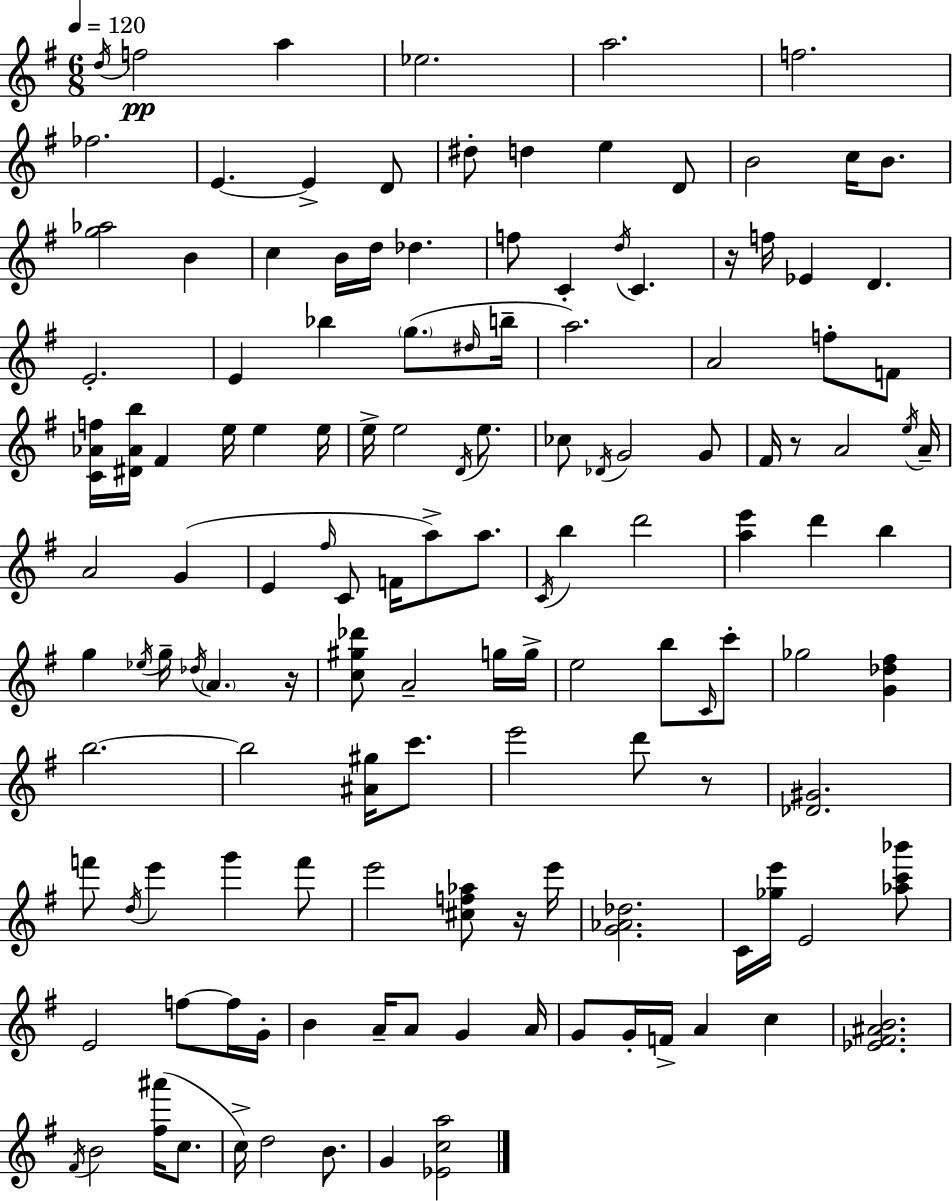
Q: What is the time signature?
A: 6/8